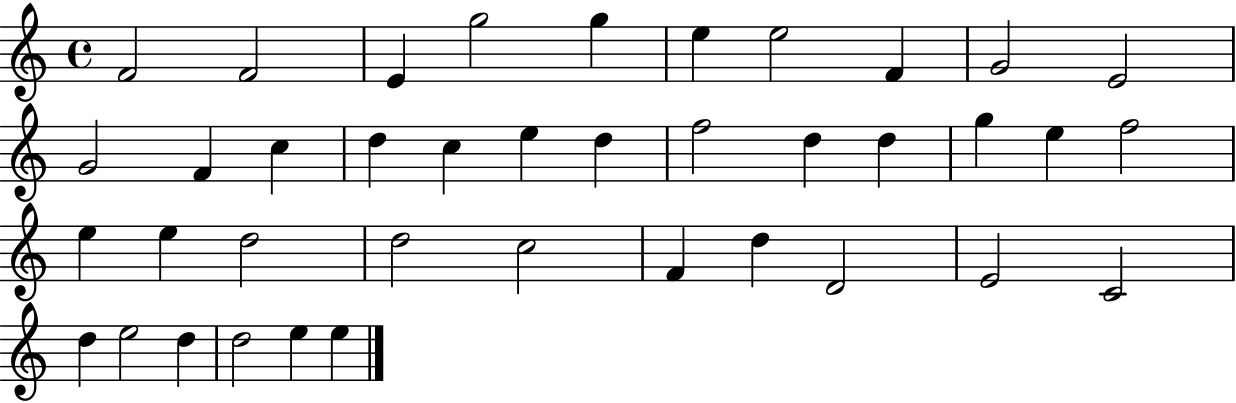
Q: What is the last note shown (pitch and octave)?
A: E5